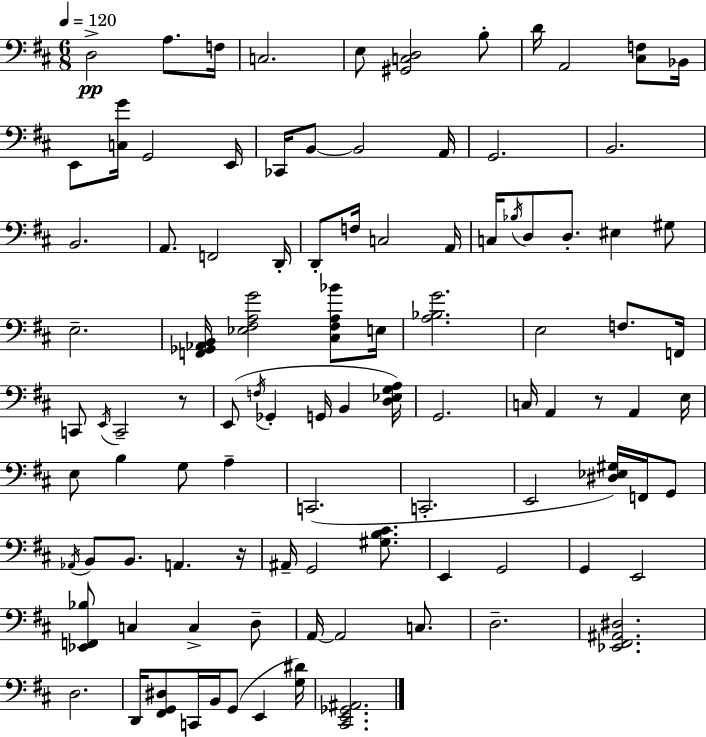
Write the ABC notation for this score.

X:1
T:
M:6/8
L:1/8
Q:1/4=120
K:D clef=bass
!pp!!accent!D,4 A,3/2 =F,/2 | =C,6 | E, [^G,,=C,D,]4 .B, | D/2 A,,4 [C,=F,] _B,,/2 |
E,, [=C,G]/2 G,,4 E,,/2 | _C,,/2 B,,- B,,4 A,,/2 | G,,6 | B,,6 |
B,,6 | A,,3/2 =F,,4 .D,,/2 | .D,, =F,/2 =C,4 A,,/2 | =C,/2 {/_B,/2} D, .D,3/2 ^E,2 ^G, |
!tenuto!E,6 | [=F,,_G,,_A,,B,,]/2 [_E,^F,=A,=G]4 [C,^F,=A,_B] =E,/2 | [A,_B,G]6 | E,4 =F,3/2 =F,,/2 |
=C,, {/E,,/2} !tenuto!=C,,4 z | (E,, {/=F,/2} ._G,,2 =G,,/2 B,,2 [D,_E,=G,A,]/2) | G,,6 | =C,/2 A,,2 z A,,2 E,/2 |
E, B,2 G, !tenuto!A,2 | (=C,,6 | .=C,,6 | E,,4 [^D,_E,^G,]/2) =F,,/2 =G,, |
{/_A,,/2} B,, B,,3/2 =A,,3 z/2 | !tenuto!^A,,/2 G,,4 [^G,B,C]3/2 | E,,2 G,,4 | G,,2 E,,4 |
[_E,,=F,,_B,] =C,2 !accent!=C,2 !tenuto!D, | A,,/2- A,,4 =C,3/2 | !tenuto!D,6 | [_E,,F,,^A,,^D,]6 |
D,6 | D,,/2 [F,,G,,^D,] =C,,/2 B,,/2 (G,, E,,2 [G,^D]/2) | [C,,E,,_G,,^A,,]6 |]